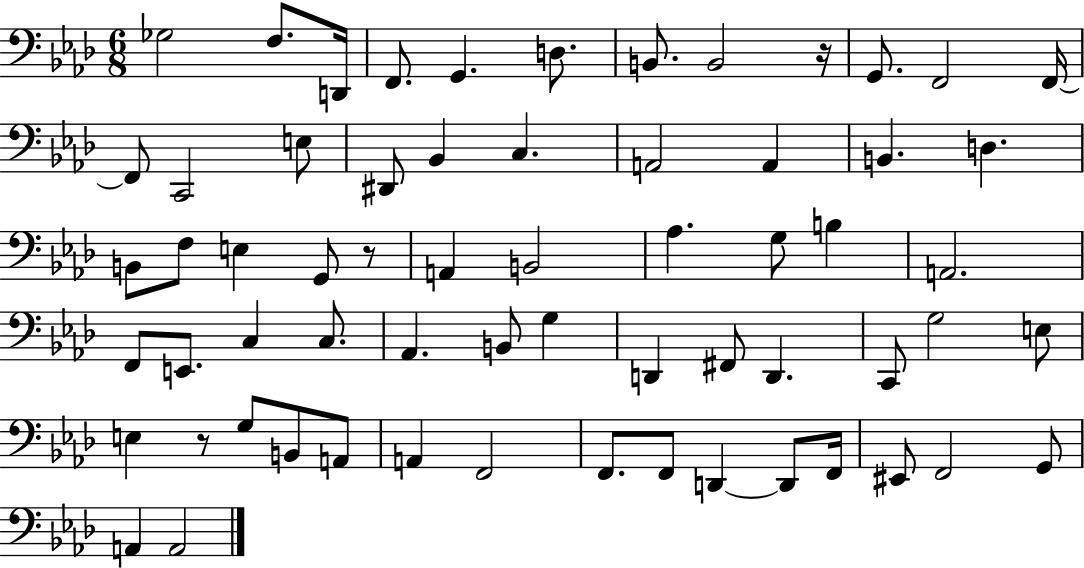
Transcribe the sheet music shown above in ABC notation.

X:1
T:
M:6/8
L:1/8
K:Ab clef=bass
_G,4 F,3/2 =D,,/2 | F,,3/2 G,,3 =D,3/2 | =B,,3/2 =B,,4 z/2 | G,,3/2 F,,4 F,,/2- |
F,, C,,4 =E, | ^D,, B,,2 C,3 | =A,,4 =A,,2 | =B,,3 =D,3 |
=B,, F, =E,2 G,, z | =A,,2 =B,,4 | A,3 G, =B,2 | =A,,6 |
F,, =E,,3/2 C,2 C,3/2 | A,,3 =B,, G,2 | =D,,2 ^F,, =D,,3 | C,, G,4 =E, |
=E,2 z G, =B,, =A,, | =A,,2 F,,4 | F,,3/2 F,, =D,,2- =D,, F,,/2 | ^E,, F,,4 G,, |
=A,,2 =A,,4 |]